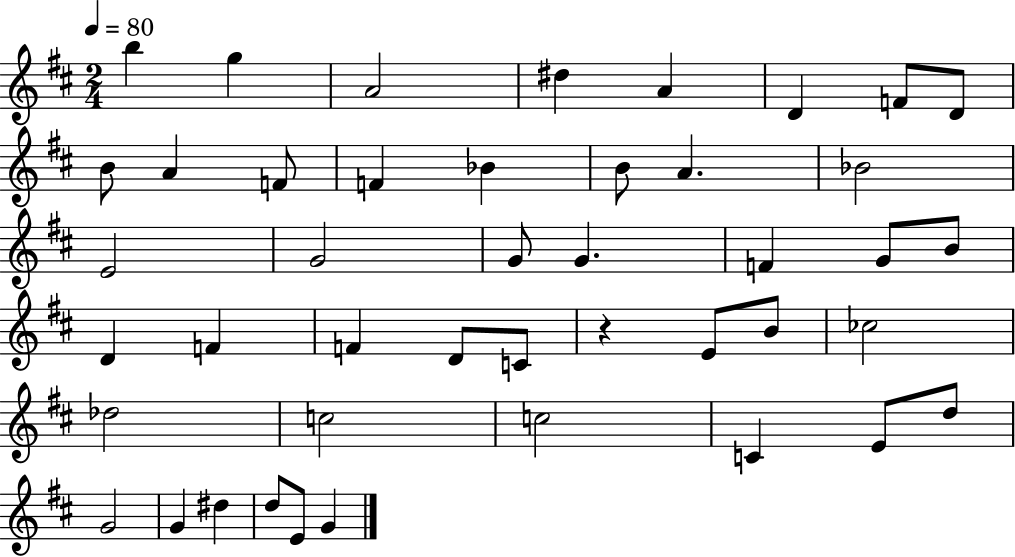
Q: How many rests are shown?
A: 1